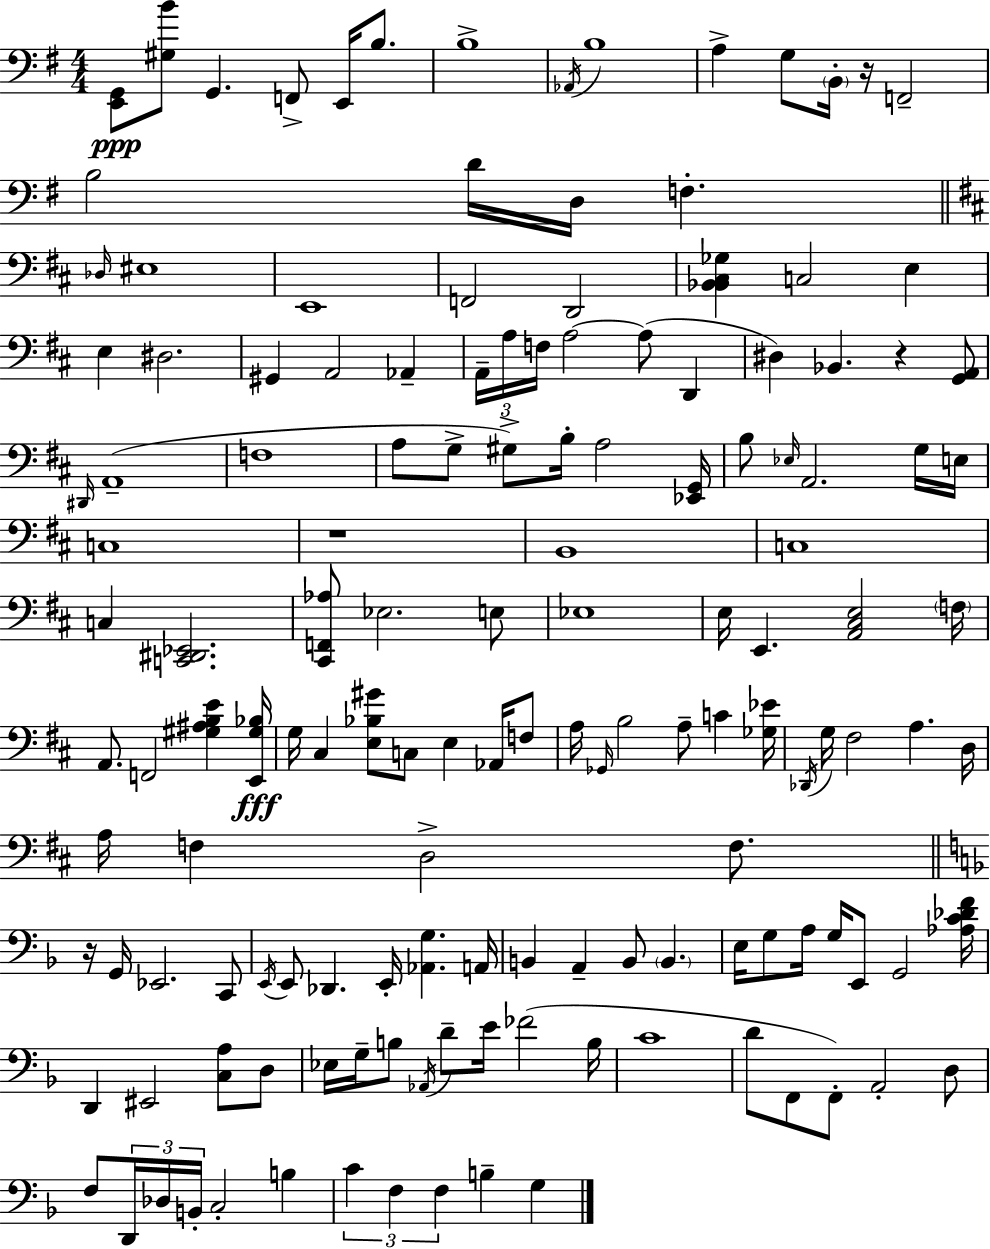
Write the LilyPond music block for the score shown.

{
  \clef bass
  \numericTimeSignature
  \time 4/4
  \key e \minor
  <e, g,>8\ppp <gis b'>8 g,4. f,8-> e,16 b8. | b1-> | \acciaccatura { aes,16 } b1 | a4-> g8 \parenthesize b,16-. r16 f,2-- | \break b2 d'16 d16 f4.-. | \bar "||" \break \key b \minor \grace { des16 } eis1 | e,1 | f,2 d,2 | <b, bes, cis ges>4 c2 e4 | \break e4 dis2. | gis,4 a,2 aes,4-- | \tuplet 3/2 { a,16-- a16 f16 } a2~ a8( d,4 | dis4) bes,4. r4 <g, a,>8 | \break \grace { dis,16 }( a,1-- | f1 | a8 g8-> gis8->) b16-. a2 <ees, g,>16 | b8 \grace { ees16 } a,2. g16 e16 | \break c1 | r1 | b,1 | c1 | \break c4 <c, dis, ees,>2. | <cis, f, aes>8 ees2. e8 | ees1 | e16 e,4. <a, cis e>2 \parenthesize f16 | \break a,8. f,2 <gis ais b e'>4 <e, gis bes>16\fff | g16 cis4 <e bes gis'>8 c8 e4 aes,16 f8 | a16 \grace { ges,16 } b2 a8-- c'4 <ges ees'>16 | \acciaccatura { des,16 } g16 fis2 a4. d16 | \break a16 f4 d2-> f8. | \bar "||" \break \key f \major r16 g,16 ees,2. c,8 | \acciaccatura { e,16 } e,8 des,4. e,16-. <aes, g>4. a,16 | b,4 a,4-- b,8 \parenthesize b,4. | e16 g8 a16 g16 e,8 g,2 <aes c' des' f'>16 | \break d,4 eis,2 <c a>8 d8 | ees16 g16-- b8 \acciaccatura { aes,16 } d'8-- e'16 fes'2( b16 | c'1 | d'8 f,8 f,8-.) a,2-. d8 | \break f8 \tuplet 3/2 { d,16 des16 b,16-. } c2-. b4 | \tuplet 3/2 { c'4 f4 f4 } b4-- g4 | \bar "|."
}